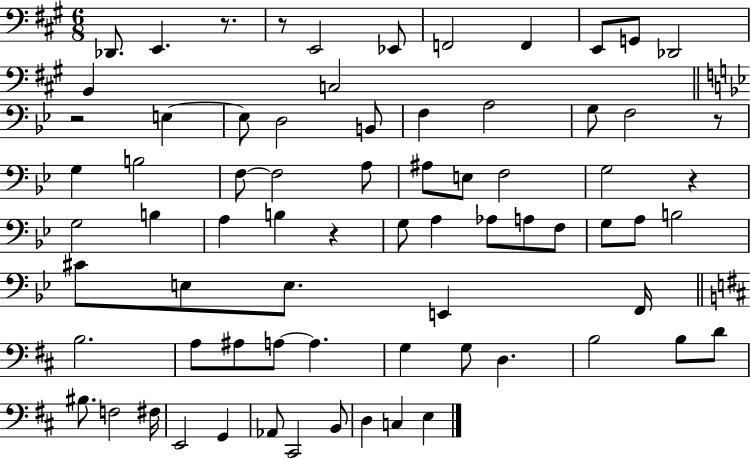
X:1
T:
M:6/8
L:1/8
K:A clef=bass
_D,,3/2 E,,3 z3/2 | z E,,4 _E,, | =F,,4 =F,,2 | E,, =G,, _D,,4 |
B,,2 =C,4 ||
K:Gm clef=bass
z4 =E,2- | =E, D,4 =B,, | F,2 A,4 | G, F,4 z |
G,2 =B,4 | F,- F,4 A, | ^A, =E, F,4 | G,4 z2 |
G,4 =B,2 | A,2 =B,2 z2 | G, A,2 _A, =A, F, | G, A, =B,4 |
^C =E, =E,3/2 =E,,2 F,,/2 ||
K:Bm clef=bass
B,6 | A, ^A, =A,- =A,3 | G,2 G, D,3 | B,4 B, D |
^B,3/2 =F,4 ^F,/2 | E,,4 G,,2 | _A,, C,,4 B,, | D,2 =C,2 E,2 |]